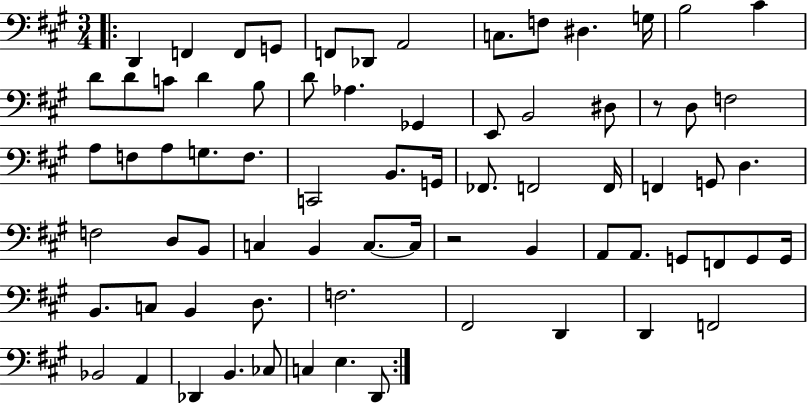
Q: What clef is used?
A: bass